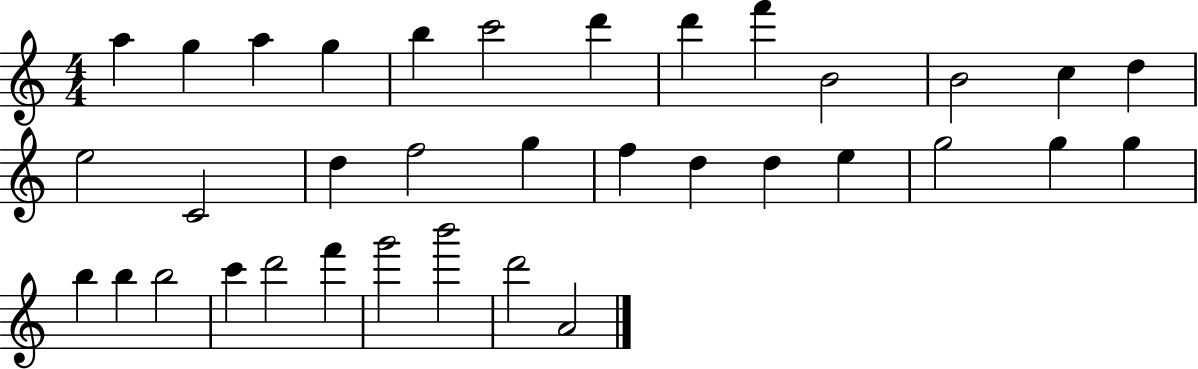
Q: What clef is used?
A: treble